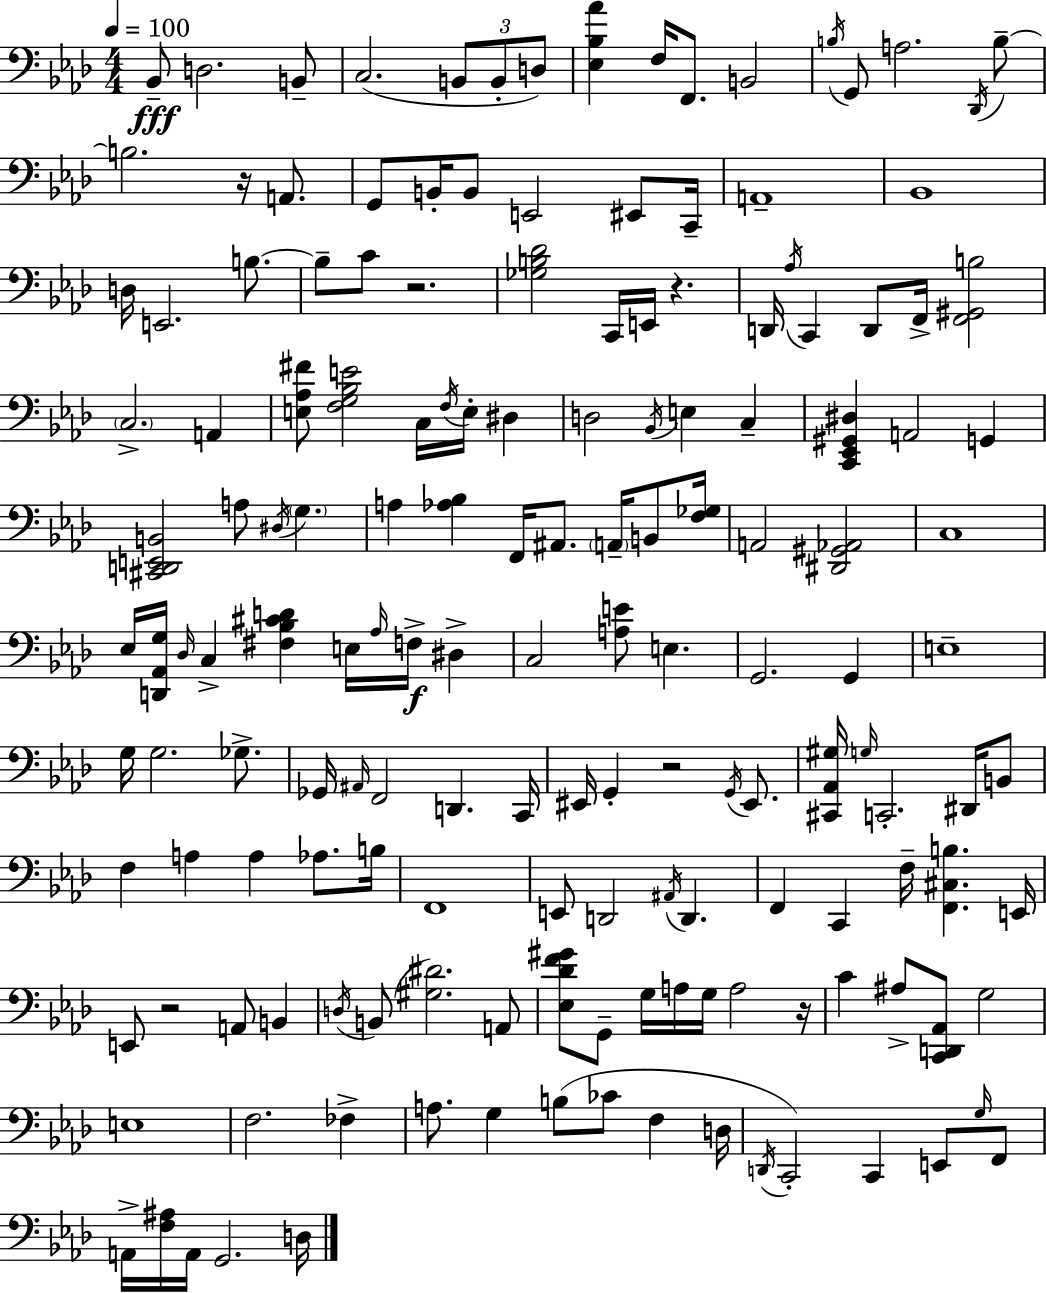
Bb2/e D3/h. B2/e C3/h. 3(B2/e B2/e D3/e) [Eb3,Bb3,Ab4]/q F3/s F2/e. B2/h {B3/s} G2/e A3/h. {Db2/s} B3/e B3/h. R/s A2/e. G2/e B2/s B2/e E2/h E#2/e C2/s A2/w Bb2/w D3/s E2/h. B3/e. B3/e C4/e R/h. [Gb3,B3,Db4]/h C2/s E2/s R/q. D2/s {Ab3/s} C2/q D2/e F2/s [F2,G#2,B3]/h C3/h. A2/q [E3,Ab3,F#4]/e [F3,G3,Bb3,E4]/h C3/s {F3/s} E3/s D#3/q D3/h {Bb2/s} E3/q C3/q [C2,Eb2,G#2,D#3]/q A2/h G2/q [C#2,D2,E2,B2]/h A3/e {D#3/s} G3/q. A3/q [Ab3,Bb3]/q F2/s A#2/e. A2/s B2/e [F3,Gb3]/s A2/h [D#2,G#2,Ab2]/h C3/w Eb3/s [D2,Ab2,G3]/s {Db3/s} C3/q [F#3,Bb3,C#4,D4]/q E3/s {Ab3/s} F3/s D#3/q C3/h [A3,E4]/e E3/q. G2/h. G2/q E3/w G3/s G3/h. Gb3/e. Gb2/s {A#2/s} F2/h D2/q. C2/s E#2/s G2/q R/h {G2/s} E#2/e. [C#2,Ab2,G#3]/s {G3/s} C2/h. D#2/s B2/e F3/q A3/q A3/q Ab3/e. B3/s F2/w E2/e D2/h {A#2/s} D2/q. F2/q C2/q F3/s [F2,C#3,B3]/q. E2/s E2/e R/h A2/e B2/q {D3/s} B2/e [G#3,D#4]/h. A2/e [Eb3,Db4,F4,G#4]/e G2/e G3/s A3/s G3/s A3/h R/s C4/q A#3/e [C2,D2,Ab2]/e G3/h E3/w F3/h. Fb3/q A3/e. G3/q B3/e Cb4/e F3/q D3/s {D2/s} C2/h C2/q E2/e {G3/s} F2/e A2/s [F3,A#3]/s A2/s G2/h. D3/s